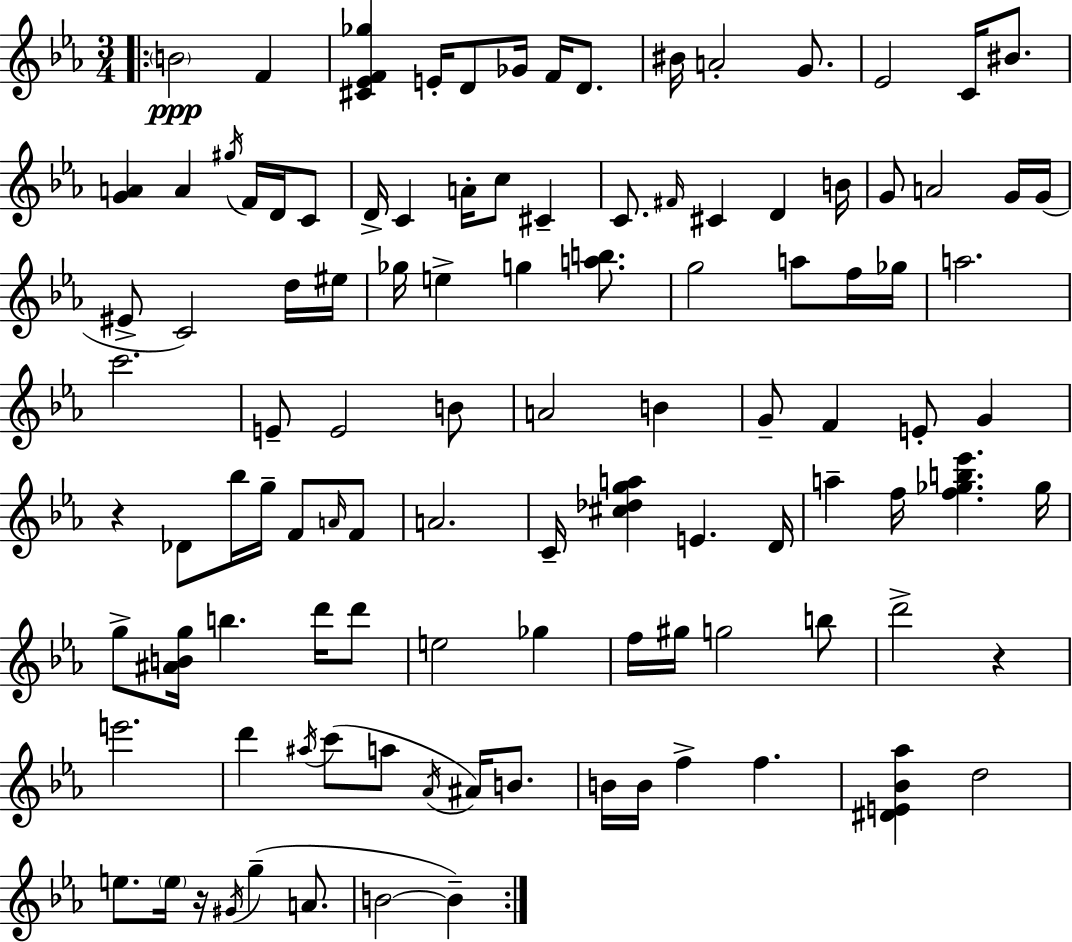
{
  \clef treble
  \numericTimeSignature
  \time 3/4
  \key ees \major
  \repeat volta 2 { \bar ".|:" \parenthesize b'2\ppp f'4 | <cis' ees' f' ges''>4 e'16-. d'8 ges'16 f'16 d'8. | bis'16 a'2-. g'8. | ees'2 c'16 bis'8. | \break <g' a'>4 a'4 \acciaccatura { gis''16 } f'16 d'16 c'8 | d'16-> c'4 a'16-. c''8 cis'4-- | c'8. \grace { fis'16 } cis'4 d'4 b'16 | g'8 a'2 g'16 g'16( | \break eis'8-> c'2) d''16 eis''16 | ges''16 e''4-> g''4 <a'' b''>8. | g''2 a''8 f''16 ges''16 | a''2. | \break c'''2. | e'8-- e'2 b'8 | a'2 b'4 | g'8-- f'4 e'8-. g'4 | \break r4 des'8 bes''16 g''16-- f'8 \grace { a'16 } f'8 | a'2. | c'16-- <cis'' des'' g'' a''>4 e'4. d'16 | a''4-- f''16 <f'' ges'' b'' ees'''>4. ges''16 | \break g''8-> <ais' b' g''>16 b''4. d'''16 d'''8 | e''2 ges''4 | f''16 gis''16 g''2 b''8 | d'''2-> r4 | \break e'''2. | d'''4 \acciaccatura { ais''16 }( c'''8 a''8 \acciaccatura { aes'16 }) ais'16 b'8. | b'16 b'16 f''4-> f''4. | <dis' e' bes' aes''>4 d''2 | \break e''8. \parenthesize e''16 r16 \acciaccatura { gis'16 }( g''4-- a'8. | b'2~ b'4--) | }
}